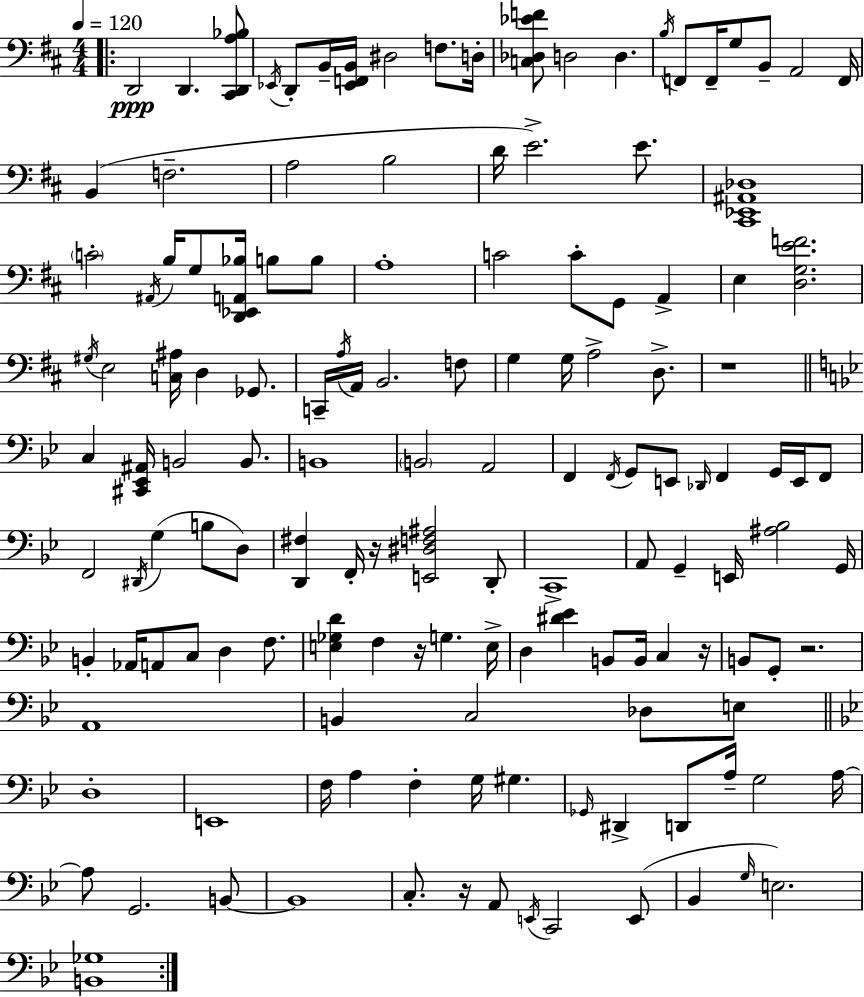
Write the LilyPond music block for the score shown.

{
  \clef bass
  \numericTimeSignature
  \time 4/4
  \key d \major
  \tempo 4 = 120
  \repeat volta 2 { \bar ".|:" d,2\ppp d,4. <cis, d, a bes>8 | \acciaccatura { ees,16 } d,8-. b,16-- <ees, f, b,>16 dis2 f8. d16-. | <c des ees' f'>8 d2 d4. | \acciaccatura { b16 } f,8 f,16-- g8 b,8-- a,2 f,16 | \break b,4( f2.-- | a2 b2 | d'16 e'2.->) e'8. | <cis, ees, ais, des>1 | \break \parenthesize c'2-. \acciaccatura { ais,16 } b16 g8 <d, ees, a, bes>16 b8 b8 | a1-. | c'2 c'8-. g,8 a,4-> | e4 <d g e' f'>2. | \break \acciaccatura { gis16 } e2 <c ais>16 d4 ges,8. | c,16-- \acciaccatura { a16 } a,16 b,2. f8 | g4 g16 a2-> d8.-> | r1 | \break \bar "||" \break \key bes \major c4 <cis, ees, ais,>16 b,2 b,8. | b,1 | \parenthesize b,2 a,2 | f,4 \acciaccatura { f,16 } g,8 e,8 \grace { des,16 } f,4 g,16 e,16 f,8 | \break f,2 \acciaccatura { dis,16 } g4( b8 d8) | <d, fis>4 f,16-. r16 <e, dis f ais>2 d,8-. | c,1-> | a,8 g,4-- e,16 <ais bes>2 g,16 | \break b,4-. aes,16 a,8 c8 d4 f8. | <e ges d'>4 f4 r16 g4. e16-> | d4 <dis' ees'>4 b,8 b,16 c4 r16 | b,8 g,8-. r2. | \break a,1 | b,4 c2 des8 e8 | \bar "||" \break \key bes \major d1-. | e,1 | f16 a4 f4-. g16 gis4. | \grace { ges,16 } dis,4-> d,8 a16-- g2 a16~ | \break a8 g,2. b,8~ | b,1 | c8.-. r16 a,8 \acciaccatura { e,16 } c,2 e,8( | bes,4 \grace { g16 } e2.) | \break <b, ges>1 | }
}